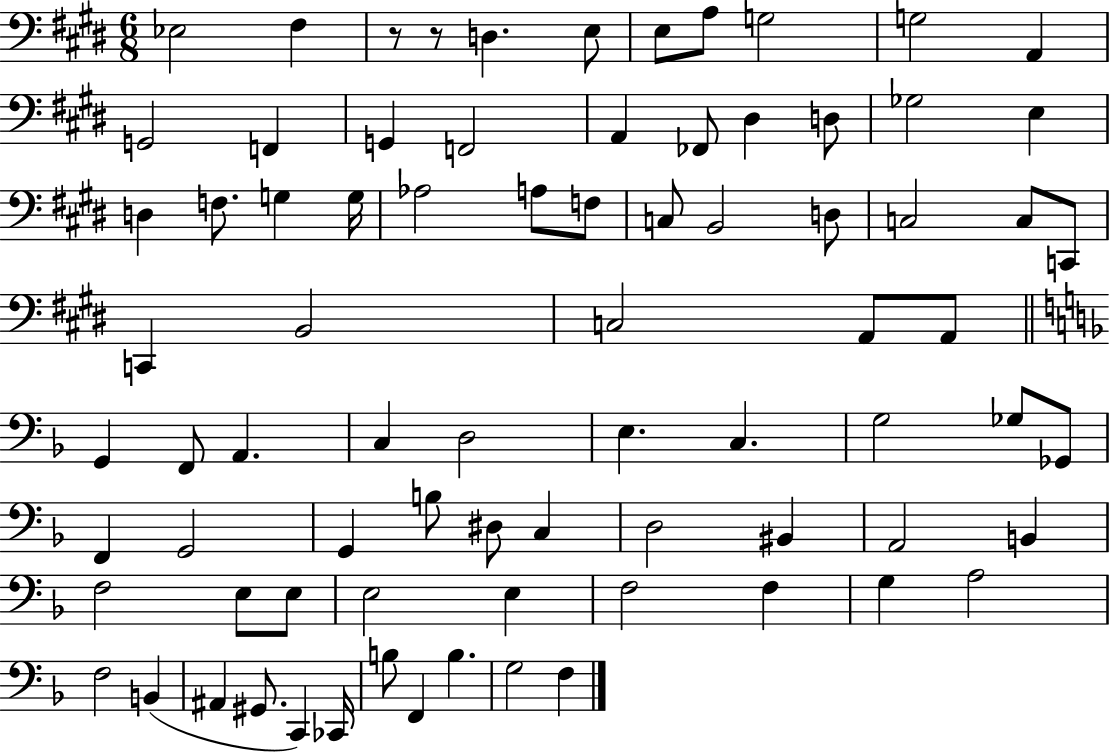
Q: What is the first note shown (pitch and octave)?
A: Eb3